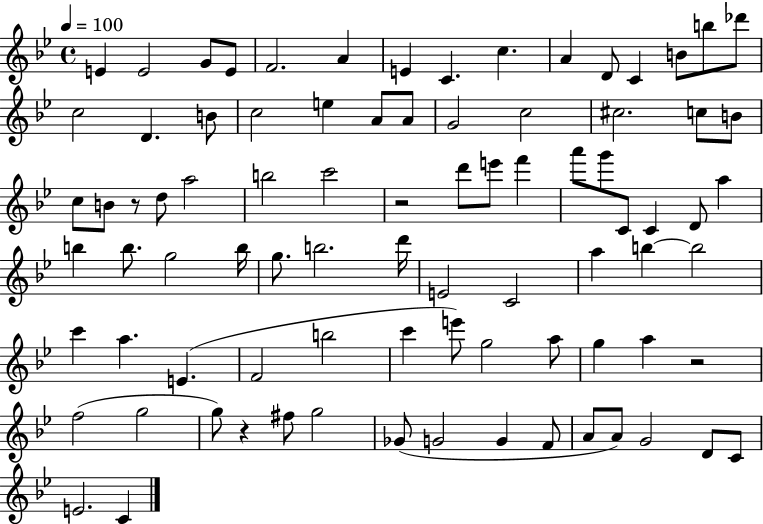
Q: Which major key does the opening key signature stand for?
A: Bb major